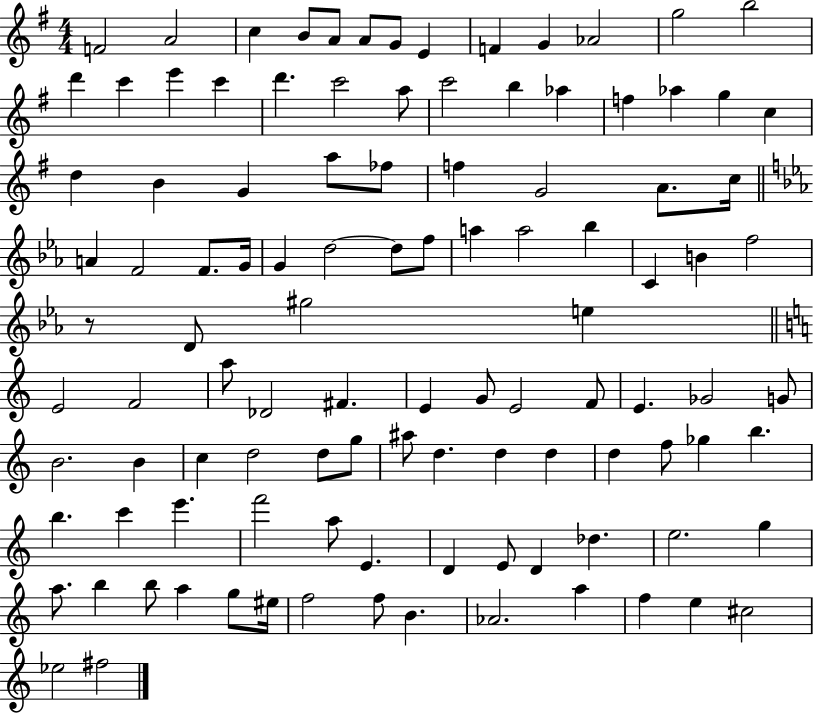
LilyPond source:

{
  \clef treble
  \numericTimeSignature
  \time 4/4
  \key g \major
  f'2 a'2 | c''4 b'8 a'8 a'8 g'8 e'4 | f'4 g'4 aes'2 | g''2 b''2 | \break d'''4 c'''4 e'''4 c'''4 | d'''4. c'''2 a''8 | c'''2 b''4 aes''4 | f''4 aes''4 g''4 c''4 | \break d''4 b'4 g'4 a''8 fes''8 | f''4 g'2 a'8. c''16 | \bar "||" \break \key ees \major a'4 f'2 f'8. g'16 | g'4 d''2~ d''8 f''8 | a''4 a''2 bes''4 | c'4 b'4 f''2 | \break r8 d'8 gis''2 e''4 | \bar "||" \break \key c \major e'2 f'2 | a''8 des'2 fis'4. | e'4 g'8 e'2 f'8 | e'4. ges'2 g'8 | \break b'2. b'4 | c''4 d''2 d''8 g''8 | ais''8 d''4. d''4 d''4 | d''4 f''8 ges''4 b''4. | \break b''4. c'''4 e'''4. | f'''2 a''8 e'4. | d'4 e'8 d'4 des''4. | e''2. g''4 | \break a''8. b''4 b''8 a''4 g''8 eis''16 | f''2 f''8 b'4. | aes'2. a''4 | f''4 e''4 cis''2 | \break ees''2 fis''2 | \bar "|."
}